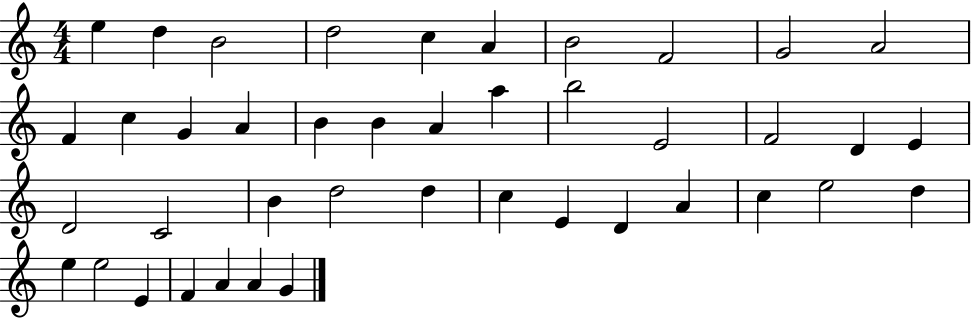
{
  \clef treble
  \numericTimeSignature
  \time 4/4
  \key c \major
  e''4 d''4 b'2 | d''2 c''4 a'4 | b'2 f'2 | g'2 a'2 | \break f'4 c''4 g'4 a'4 | b'4 b'4 a'4 a''4 | b''2 e'2 | f'2 d'4 e'4 | \break d'2 c'2 | b'4 d''2 d''4 | c''4 e'4 d'4 a'4 | c''4 e''2 d''4 | \break e''4 e''2 e'4 | f'4 a'4 a'4 g'4 | \bar "|."
}